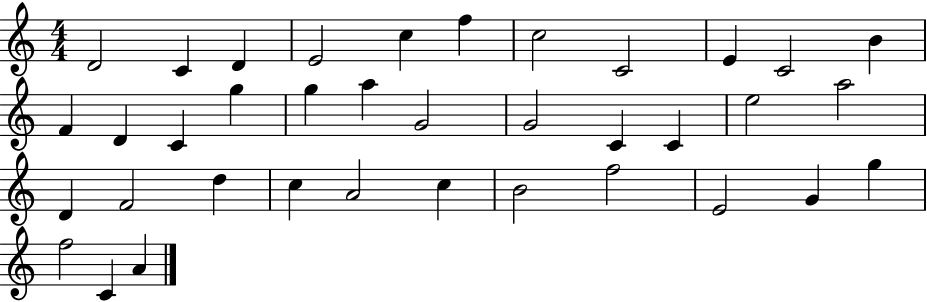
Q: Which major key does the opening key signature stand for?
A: C major